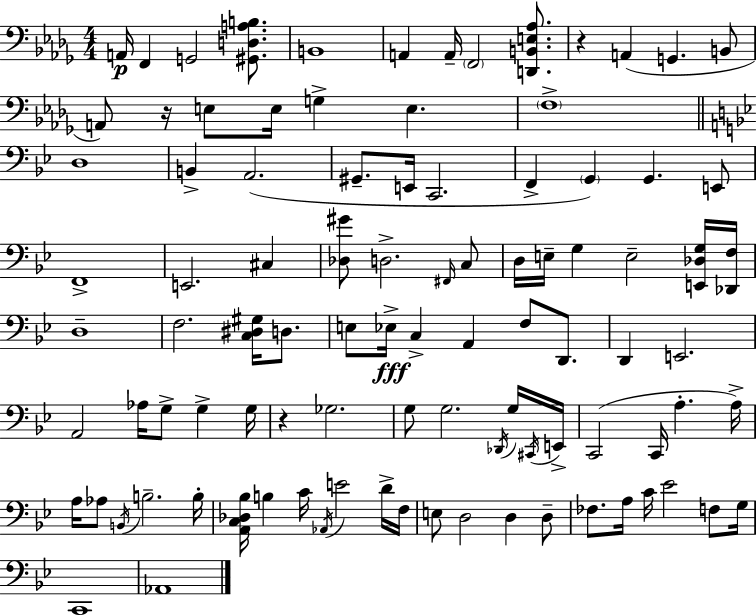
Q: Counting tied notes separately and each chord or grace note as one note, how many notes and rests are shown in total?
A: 96